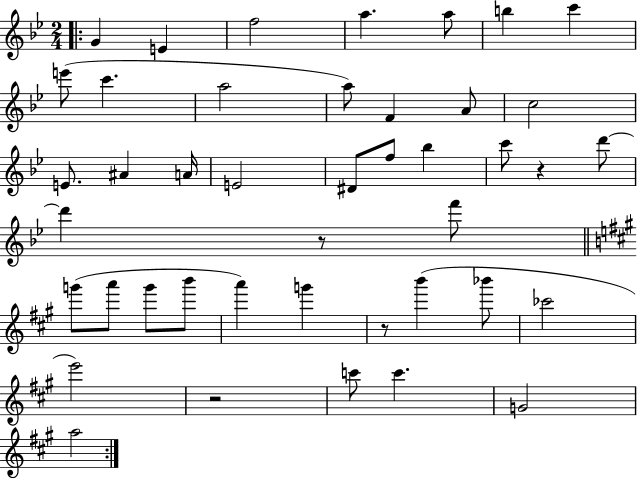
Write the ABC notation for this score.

X:1
T:
M:2/4
L:1/8
K:Bb
|: G2 =E2 | f4 | a3 a | =b2 c'2 |
(=e' c'3 | a4 | a) F2 A | c4 |
=E3/2 ^A2 =A/2 | =E4 | ^D f b2 | c' z2 d'- |
d'2 z f' ||
K:A
(=g' a' =g' b' | a'2) =g'2 | z (b'2 _b' | _c'4 |
e'4) | z4 | =c' =c'3 | =G4 |
a4 :|